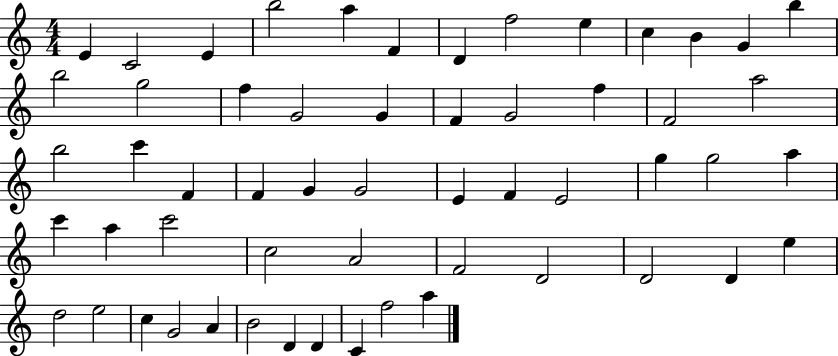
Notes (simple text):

E4/q C4/h E4/q B5/h A5/q F4/q D4/q F5/h E5/q C5/q B4/q G4/q B5/q B5/h G5/h F5/q G4/h G4/q F4/q G4/h F5/q F4/h A5/h B5/h C6/q F4/q F4/q G4/q G4/h E4/q F4/q E4/h G5/q G5/h A5/q C6/q A5/q C6/h C5/h A4/h F4/h D4/h D4/h D4/q E5/q D5/h E5/h C5/q G4/h A4/q B4/h D4/q D4/q C4/q F5/h A5/q